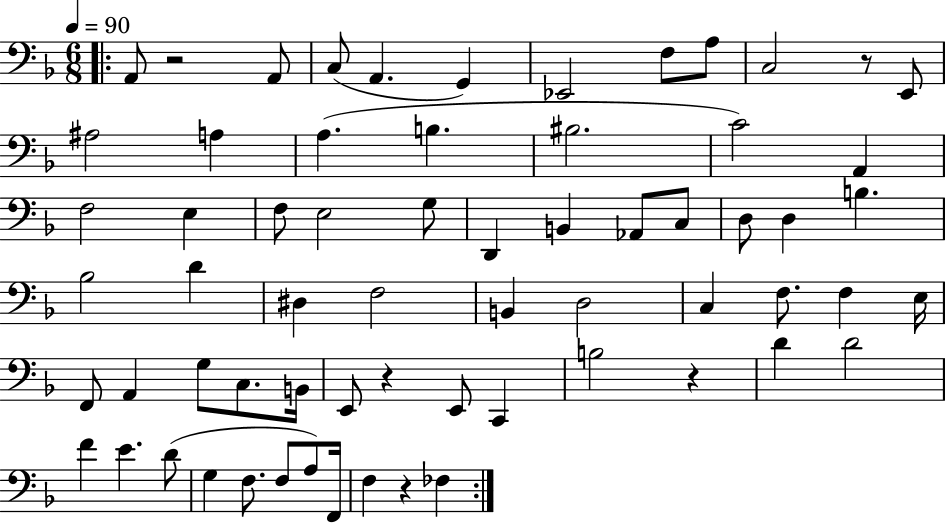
{
  \clef bass
  \numericTimeSignature
  \time 6/8
  \key f \major
  \tempo 4 = 90
  \repeat volta 2 { \bar ".|:" a,8 r2 a,8 | c8( a,4. g,4) | ees,2 f8 a8 | c2 r8 e,8 | \break ais2 a4 | a4.( b4. | bis2. | c'2) a,4 | \break f2 e4 | f8 e2 g8 | d,4 b,4 aes,8 c8 | d8 d4 b4. | \break bes2 d'4 | dis4 f2 | b,4 d2 | c4 f8. f4 e16 | \break f,8 a,4 g8 c8. b,16 | e,8 r4 e,8 c,4 | b2 r4 | d'4 d'2 | \break f'4 e'4. d'8( | g4 f8. f8 a8) f,16 | f4 r4 fes4 | }
}